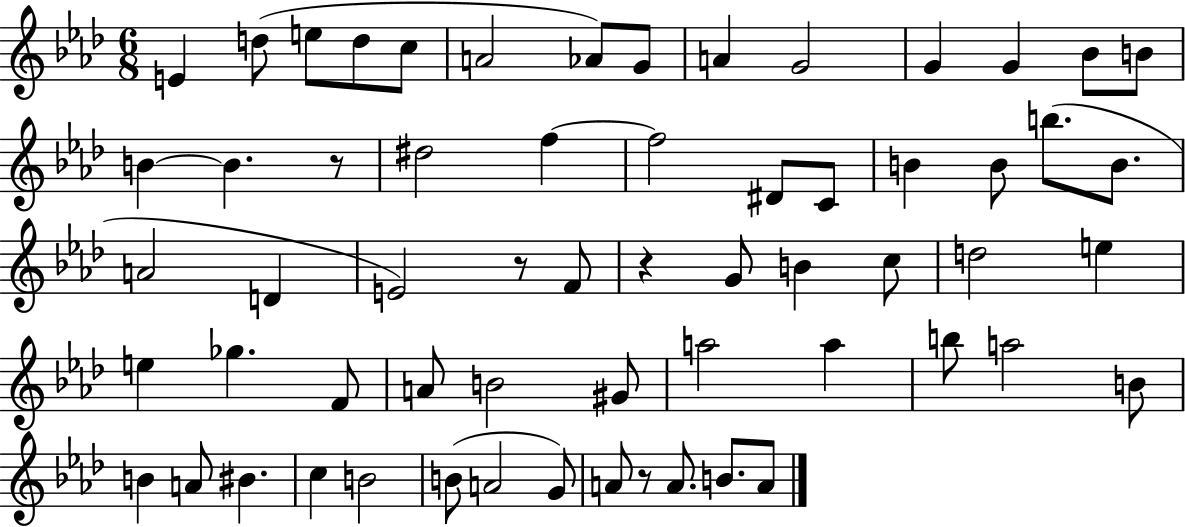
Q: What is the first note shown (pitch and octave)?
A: E4